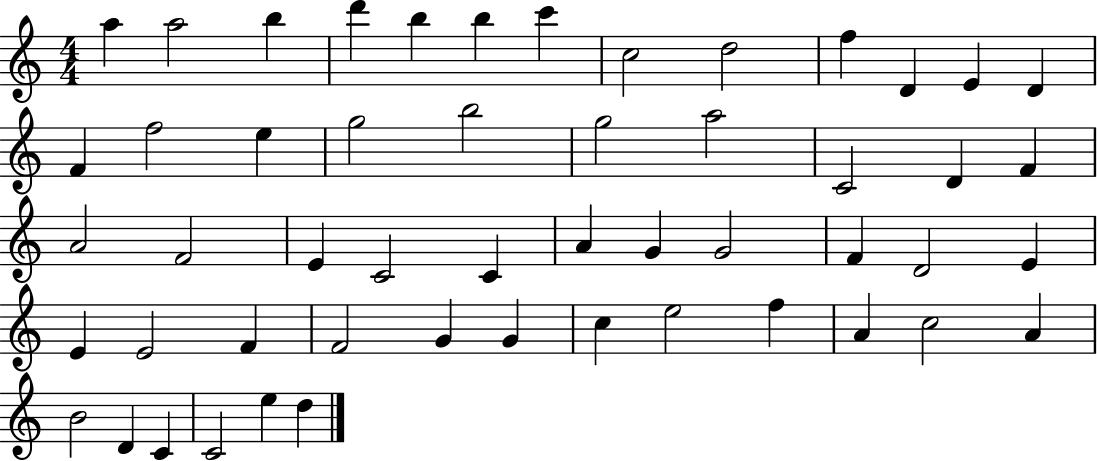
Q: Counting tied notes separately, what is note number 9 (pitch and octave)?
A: D5